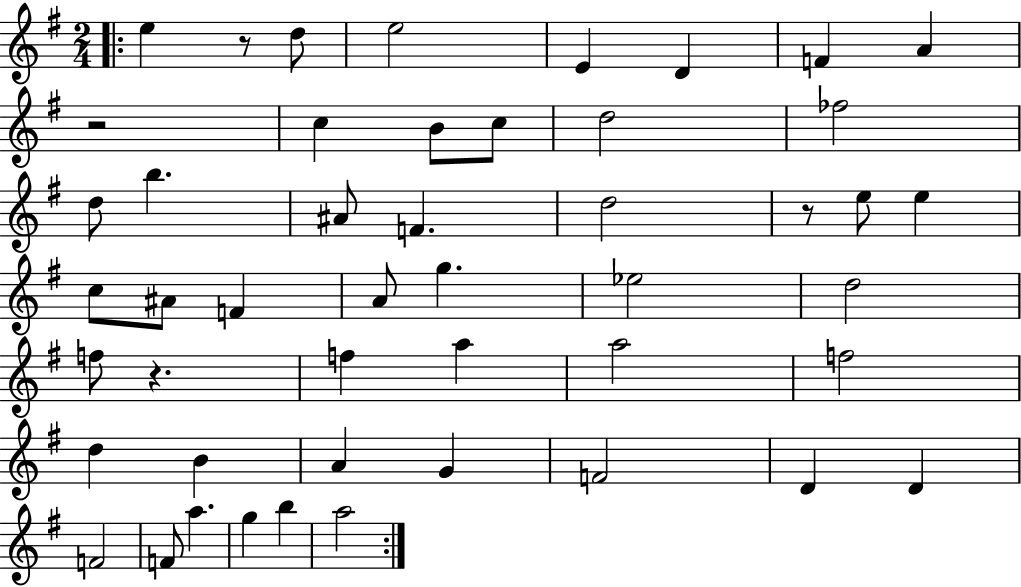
{
  \clef treble
  \numericTimeSignature
  \time 2/4
  \key g \major
  \repeat volta 2 { \bar ".|:" e''4 r8 d''8 | e''2 | e'4 d'4 | f'4 a'4 | \break r2 | c''4 b'8 c''8 | d''2 | fes''2 | \break d''8 b''4. | ais'8 f'4. | d''2 | r8 e''8 e''4 | \break c''8 ais'8 f'4 | a'8 g''4. | ees''2 | d''2 | \break f''8 r4. | f''4 a''4 | a''2 | f''2 | \break d''4 b'4 | a'4 g'4 | f'2 | d'4 d'4 | \break f'2 | f'8 a''4. | g''4 b''4 | a''2 | \break }
}